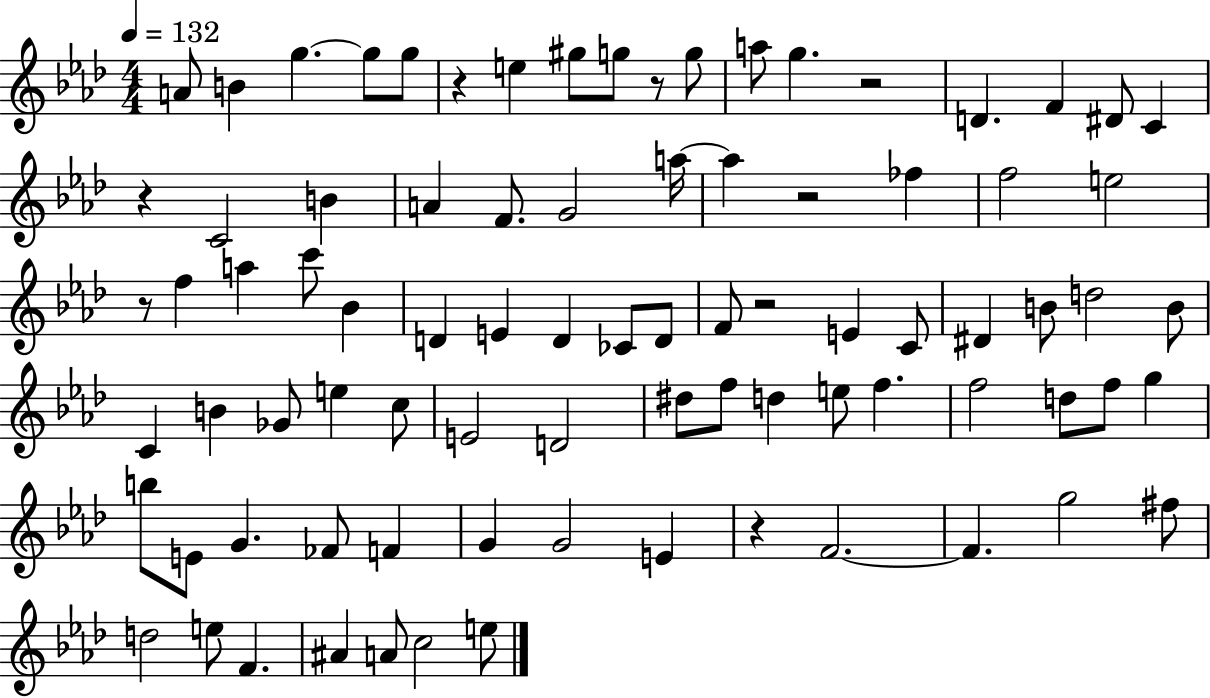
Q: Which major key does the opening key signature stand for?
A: Ab major